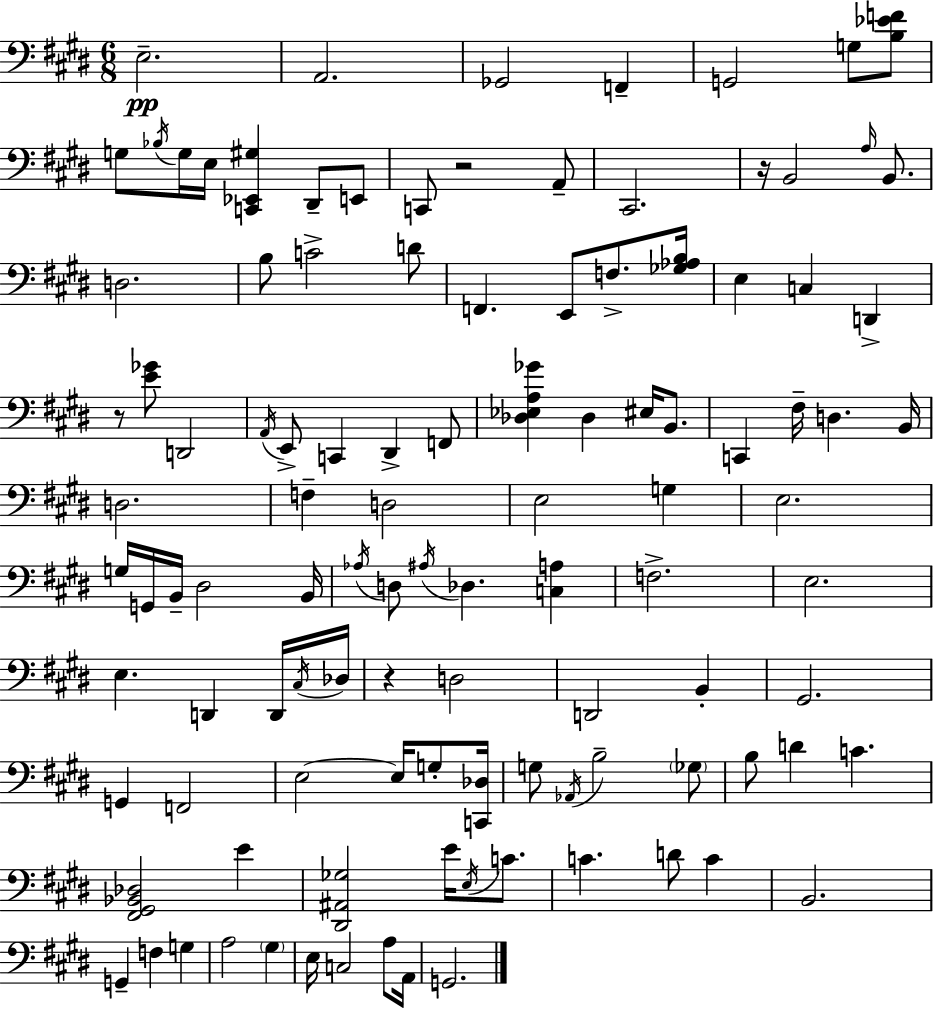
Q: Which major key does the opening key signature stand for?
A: E major